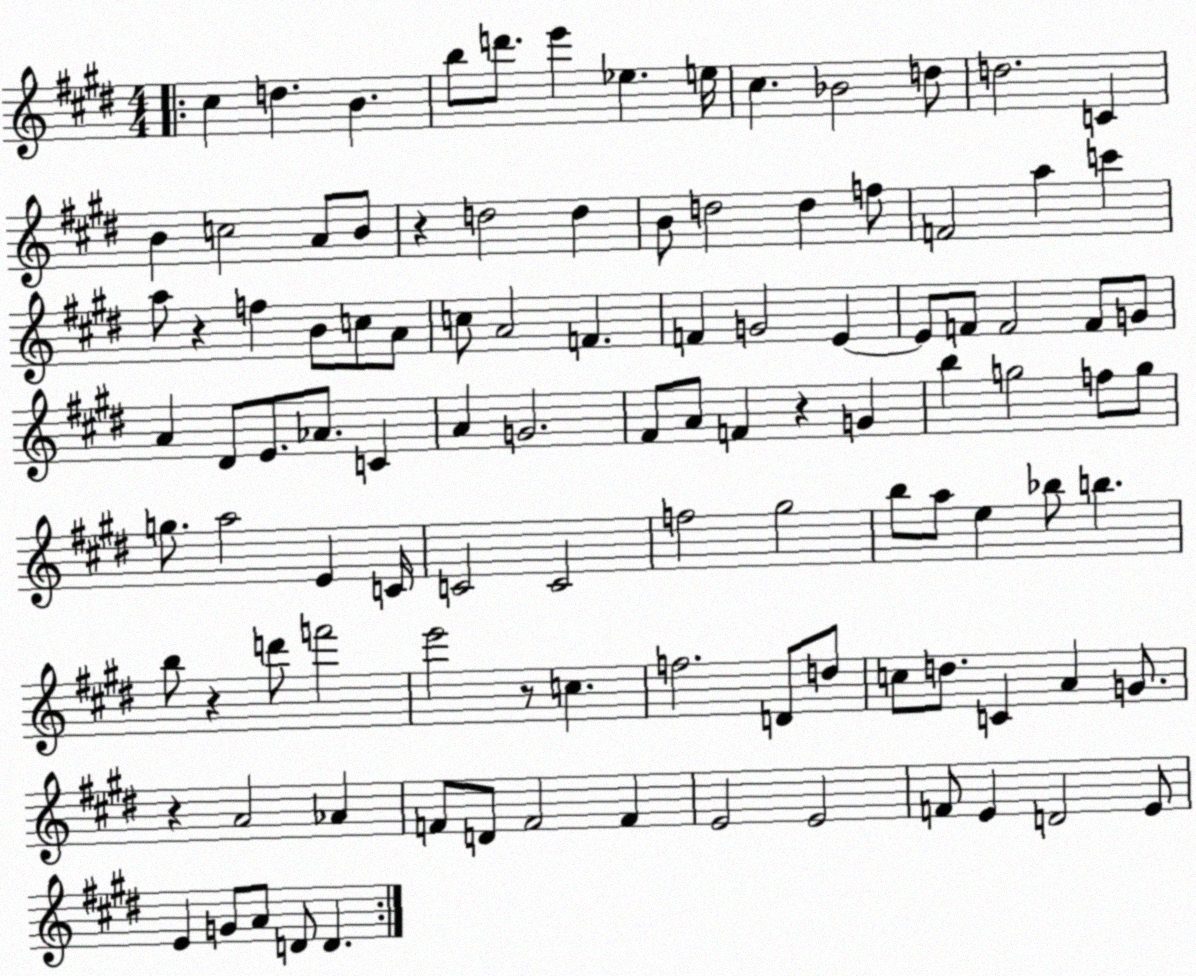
X:1
T:
M:4/4
L:1/8
K:E
|: c2 =d3 B3 | b =d'3/2 e'2 _e3 =e/2 | c3 _B4 =d | =d6 =C2 |
B2 =c4 A B | z2 =d4 =d2 | B =d4 =d2 =f | =F4 a2 =c'2 |
a z2 =f2 B =c A | =c A4 =F3 | =F2 =G4 E2- | E =F =F4 =F =G |
A2 D E3/2 _A3/2 =C2 | A2 =G6 | F A =F2 z2 =G2 | b2 =g4 =f =g |
=g3/2 a4 E2 =C/2 | =C4 =C4 | =f4 g4 | b a e2 _b =b3 |
b z2 =d' =f'4 | e'4 z =c3 | =f6 =D =d | =c =d3/2 =C2 A2 =G3/2 |
z2 A4 _A2 | =F =D =F4 =F2 | E4 E4 | =F E2 =D4 E |
E2 =G A =D =D3 :|